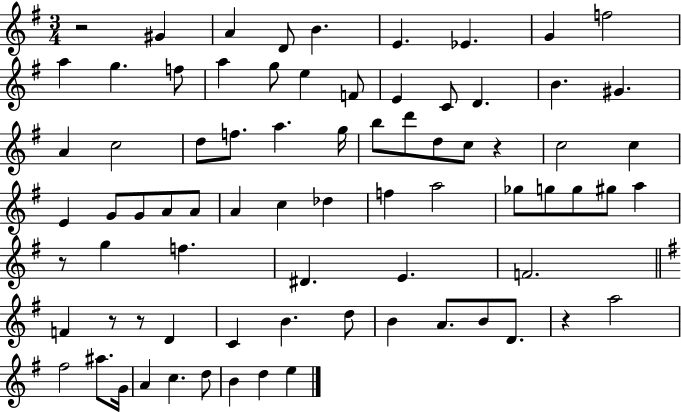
{
  \clef treble
  \numericTimeSignature
  \time 3/4
  \key g \major
  r2 gis'4 | a'4 d'8 b'4. | e'4. ees'4. | g'4 f''2 | \break a''4 g''4. f''8 | a''4 g''8 e''4 f'8 | e'4 c'8 d'4. | b'4. gis'4. | \break a'4 c''2 | d''8 f''8. a''4. g''16 | b''8 d'''8 d''8 c''8 r4 | c''2 c''4 | \break e'4 g'8 g'8 a'8 a'8 | a'4 c''4 des''4 | f''4 a''2 | ges''8 g''8 g''8 gis''8 a''4 | \break r8 g''4 f''4. | dis'4. e'4. | f'2. | \bar "||" \break \key e \minor f'4 r8 r8 d'4 | c'4 b'4. d''8 | b'4 a'8. b'8 d'8. | r4 a''2 | \break fis''2 ais''8. g'16 | a'4 c''4. d''8 | b'4 d''4 e''4 | \bar "|."
}